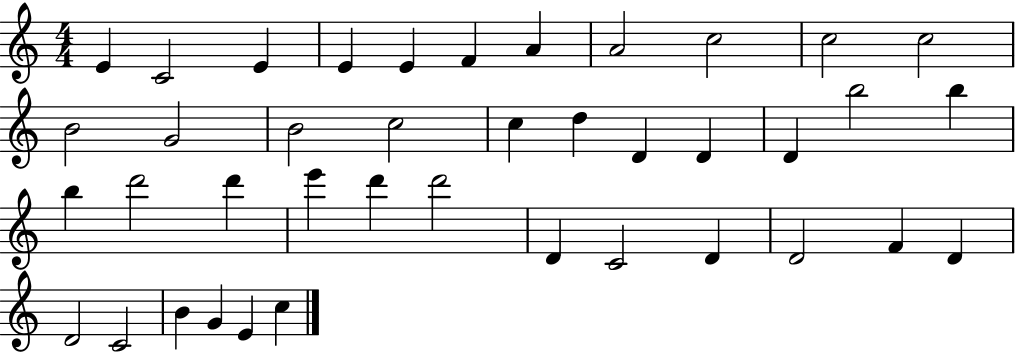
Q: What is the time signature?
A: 4/4